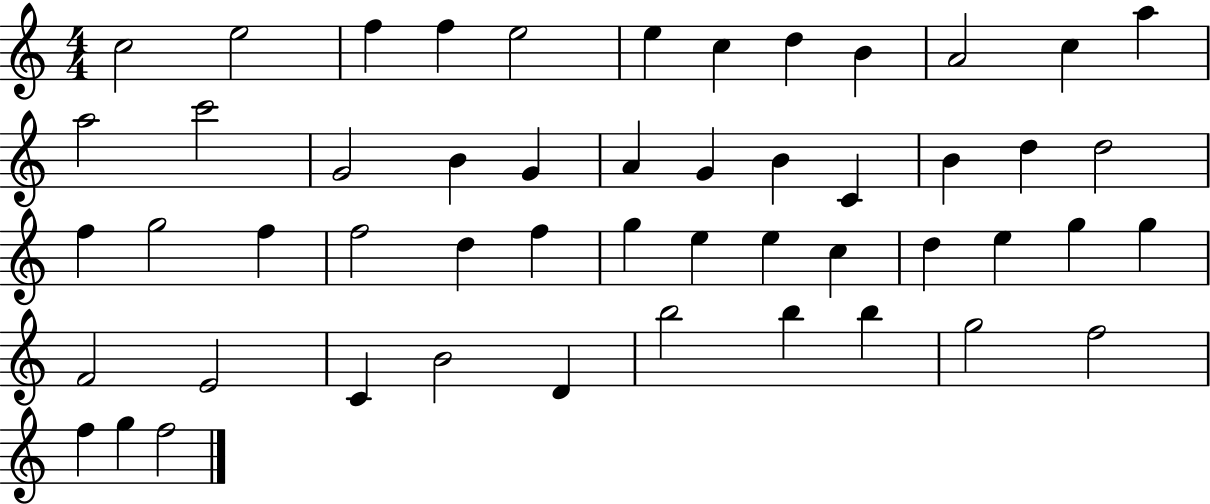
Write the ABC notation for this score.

X:1
T:
M:4/4
L:1/8
K:C
c4 e4 | f2 f2 e4 | e2 c2 d2 B2 | A4 c2 a2 |
a4 c'4 | G4 B2 G2 | A2 G2 B2 C2 | B2 d2 d4 |
f2 g4 f2 | f4 d2 f2 | g2 e2 e2 c2 | d2 e2 g2 g2 |
F4 E4 | C2 B4 D2 | b4 b2 b2 | g4 f4 |
f2 g2 f4 |]